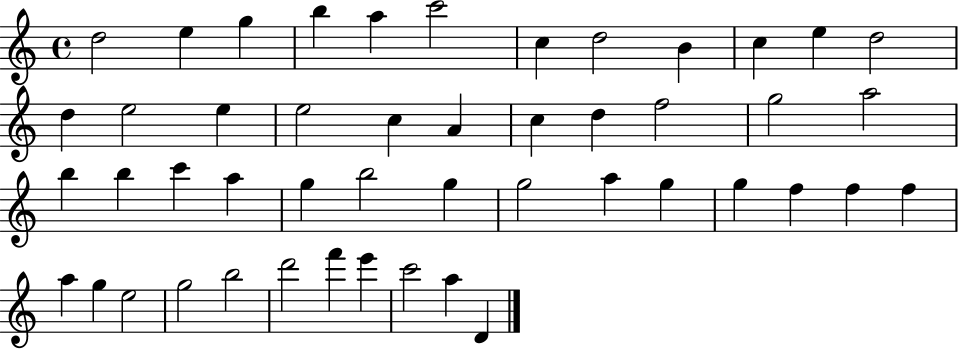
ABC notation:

X:1
T:
M:C
L:1/8
K:C
d4 e2 g2 | b2 a2 c'4 | c2 d4 B2 | c2 e2 d4 |
d2 e4 e2 | e4 c2 A2 | c2 d2 f4 | g4 a4 |
b2 b2 c'2 a2 | g2 b4 g2 | g4 a2 g2 | g2 f2 f2 f2 |
a2 g2 e4 | g4 b4 | d'4 f'2 e'2 | c'4 a2 D2 |]